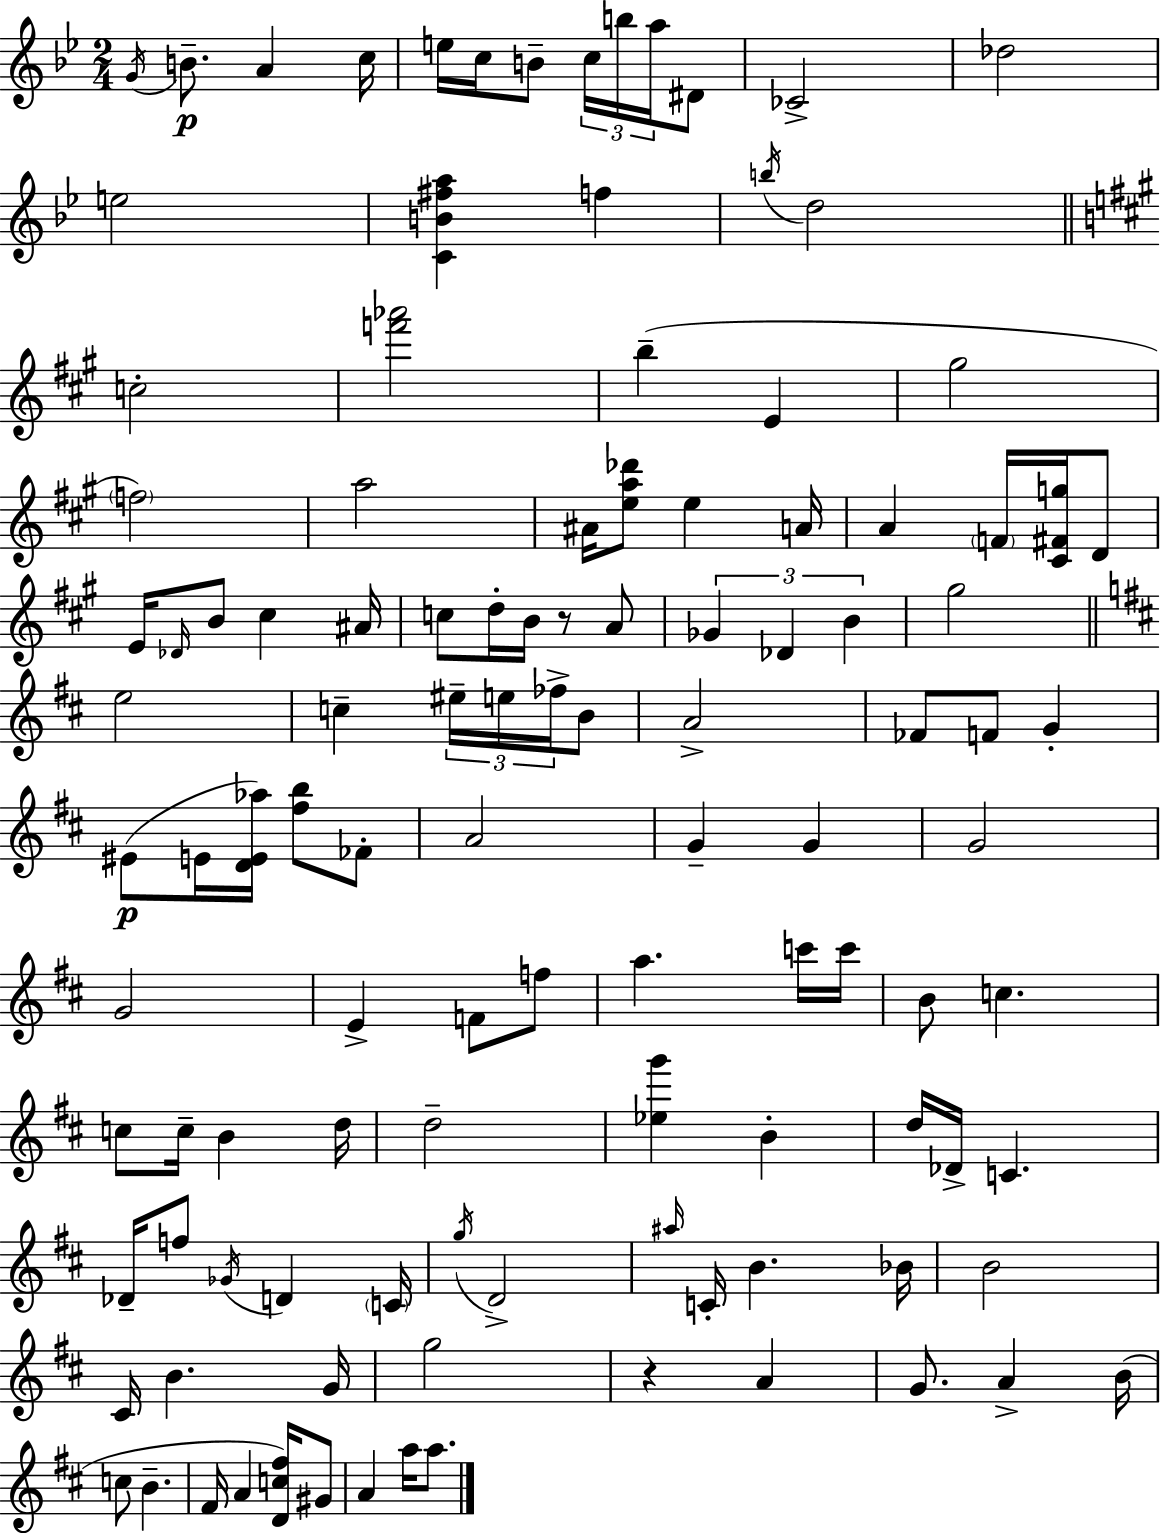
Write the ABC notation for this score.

X:1
T:
M:2/4
L:1/8
K:Gm
{/G/2} !p!!tenuto!=B3/2 A2 c/2 | =e/2 c/2 !tenuto!=B (3c/2 =b/2 a/2 ^D | !accent!_C4 | _d4 |
=e4 | [C=B^fa]2 =f2 | {/=b/2} d4 ||
K:A
.=c4 | [=f'_a']4 | (!tenuto!b2 E2 | g4 |
=f4) | a4 | ^A/2 [e=a_d'] e2 =A/2 | A2 =F/2 [C^F=g]/2 D |
E/2 {_D/2} B c2 ^A/2 | =c .d/2 B/2 z A | (3_G2 _D2 B2 | g4 ||
K:D
e4 | !tenuto!=c2 (3!tenuto!^e/2 =e/2 !accent!_f/2 B | !accent!A4 | _F =F .G2 |
(!p!^E =E/2 [D=E_a]/2) [fb] ._F | A4 | !tenuto!G2 G2 | G4 |
G4 | !accent!E2 =F =f | a3 =c'/2 =c'/2 | B =c3 |
=c !tenuto!=c/2 B2 d/2 | !tenuto!d4 | [_eg']2 .B2 | d/2 !accent!_D/2 =C3 |
!tenuto!_D/2 =f {/_G/2} =D2 =C/2 | {/g/2} !accent!D4 | {^a/2} .=C/2 B3 _B/2 | B4 |
C/2 B3 G/2 | g4 | z2 A2 | G3/2 !accent!A2 (B/2 |
=c !tenuto!B3 | F/2 A2 [D=cf]/2) ^G | A2 a/2 a3/2 |]